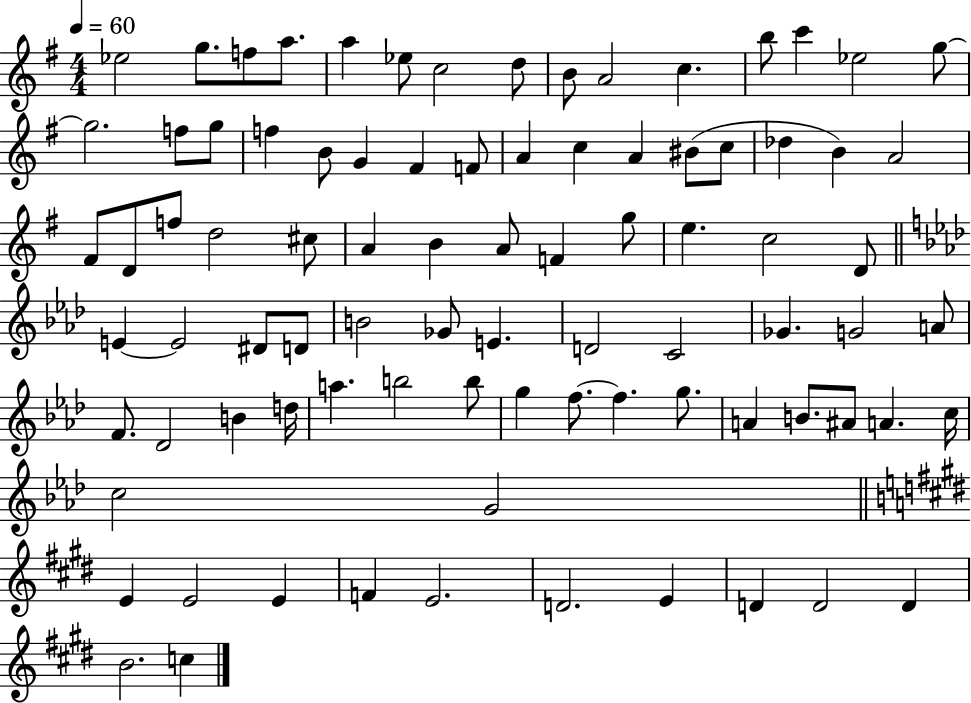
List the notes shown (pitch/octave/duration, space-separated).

Eb5/h G5/e. F5/e A5/e. A5/q Eb5/e C5/h D5/e B4/e A4/h C5/q. B5/e C6/q Eb5/h G5/e G5/h. F5/e G5/e F5/q B4/e G4/q F#4/q F4/e A4/q C5/q A4/q B#4/e C5/e Db5/q B4/q A4/h F#4/e D4/e F5/e D5/h C#5/e A4/q B4/q A4/e F4/q G5/e E5/q. C5/h D4/e E4/q E4/h D#4/e D4/e B4/h Gb4/e E4/q. D4/h C4/h Gb4/q. G4/h A4/e F4/e. Db4/h B4/q D5/s A5/q. B5/h B5/e G5/q F5/e. F5/q. G5/e. A4/q B4/e. A#4/e A4/q. C5/s C5/h G4/h E4/q E4/h E4/q F4/q E4/h. D4/h. E4/q D4/q D4/h D4/q B4/h. C5/q